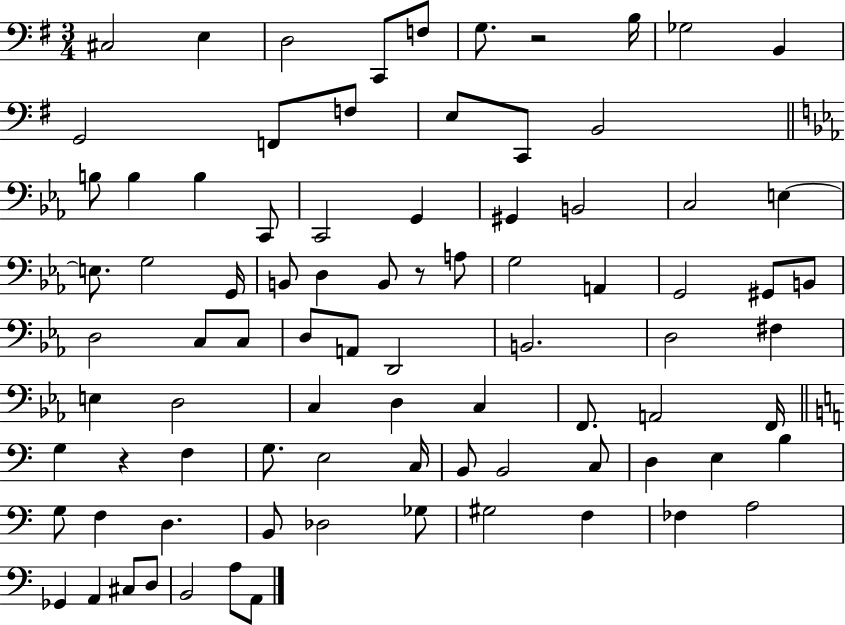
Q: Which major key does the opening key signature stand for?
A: G major